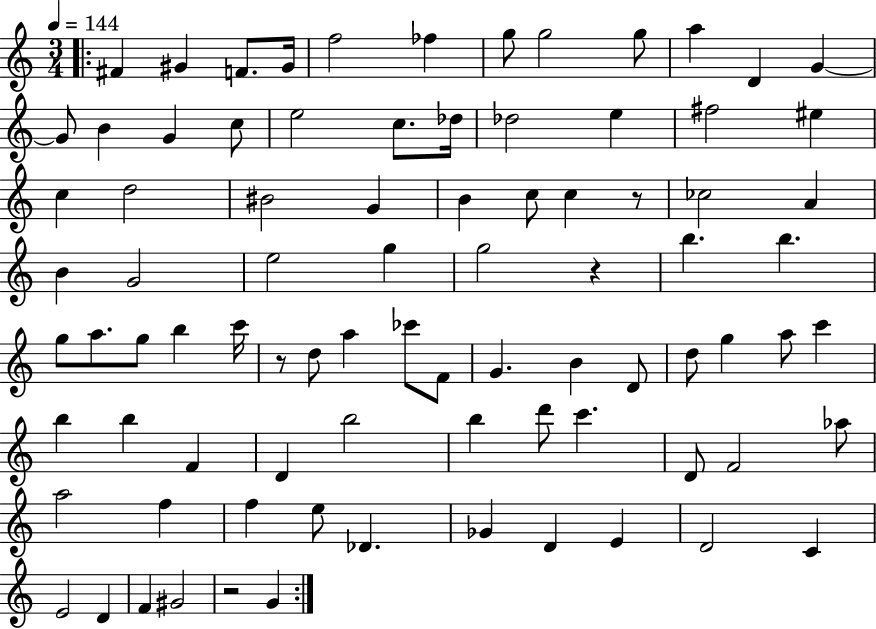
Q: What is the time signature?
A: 3/4